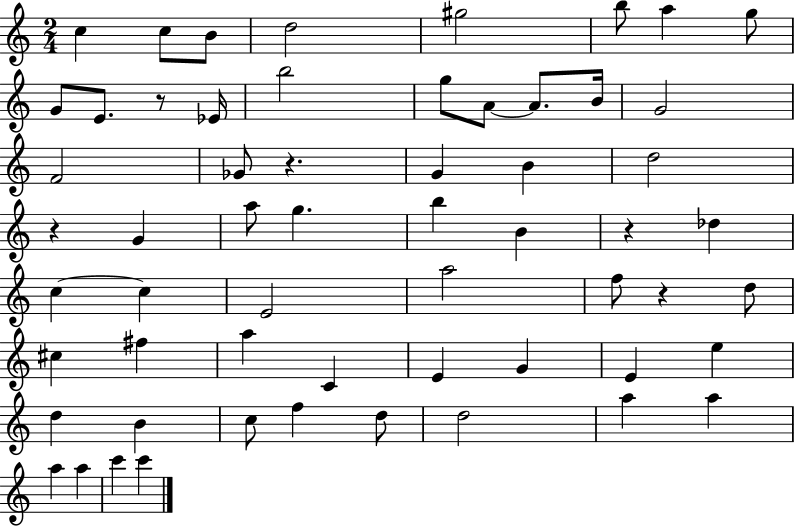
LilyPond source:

{
  \clef treble
  \numericTimeSignature
  \time 2/4
  \key c \major
  c''4 c''8 b'8 | d''2 | gis''2 | b''8 a''4 g''8 | \break g'8 e'8. r8 ees'16 | b''2 | g''8 a'8~ a'8. b'16 | g'2 | \break f'2 | ges'8 r4. | g'4 b'4 | d''2 | \break r4 g'4 | a''8 g''4. | b''4 b'4 | r4 des''4 | \break c''4~ c''4 | e'2 | a''2 | f''8 r4 d''8 | \break cis''4 fis''4 | a''4 c'4 | e'4 g'4 | e'4 e''4 | \break d''4 b'4 | c''8 f''4 d''8 | d''2 | a''4 a''4 | \break a''4 a''4 | c'''4 c'''4 | \bar "|."
}